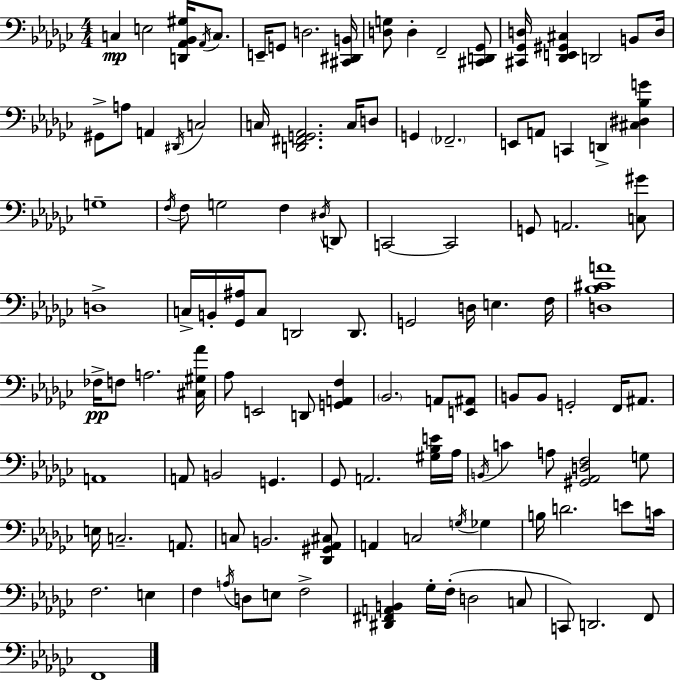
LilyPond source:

{
  \clef bass
  \numericTimeSignature
  \time 4/4
  \key ees \minor
  c4\mp e2 <d, aes, bes, gis>16 \acciaccatura { aes,16 } c8. | e,16-- g,8 d2. <cis, dis, b,>16 | <d g>8 d4-. f,2-- <cis, d, ges,>8 | <cis, ges, d>16 <des, e, gis, cis>4 d,2 b,8 d16 | \break gis,8-> a8 a,4 \acciaccatura { dis,16 } c2 | c16 <d, fis, g, aes,>2. c16 d8 | g,4 \parenthesize fes,2.-- | e,8 a,8 c,4 d,4-> <cis dis bes g'>4 | \break g1-- | \acciaccatura { f16 } f8 g2 f4 \acciaccatura { dis16 } d,8 | c,2~ c,2 | g,8 a,2. <c gis'>8 | \break d1-> | c16-> b,16-. <ges, ais>16 c8 d,2 d,8. | g,2 d16 e4. f16 | <d bes cis' a'>1 | \break fes16->\pp f8 a2. <cis gis aes'>16 | aes8 e,2 d,8 <g, a, f>4 | \parenthesize bes,2. a,8 <e, ais,>8 | b,8 b,8 g,2-. f,16 ais,8. | \break a,1 | a,8 b,2 g,4. | ges,8 a,2. <gis bes e'>16 aes16 | \acciaccatura { b,16 } c'4 a8 <gis, aes, d f>2 g8 | \break e16 c2.-- a,8. | c8 b,2. <des, gis, aes, cis>8 | a,4 c2 \acciaccatura { g16 } ges4 | b16 d'2. e'8 c'16 | \break f2. e4 | f4 \acciaccatura { a16 } d8 e8 f2-> | <dis, fis, a, b,>4 ges16-. f16-.( d2 c8 | c,8) d,2. f,8 | \break f,1 | \bar "|."
}